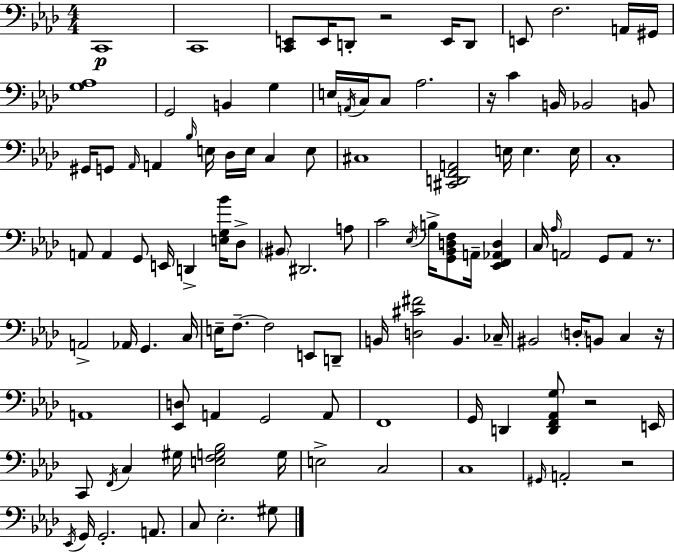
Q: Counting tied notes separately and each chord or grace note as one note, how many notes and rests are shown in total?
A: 112